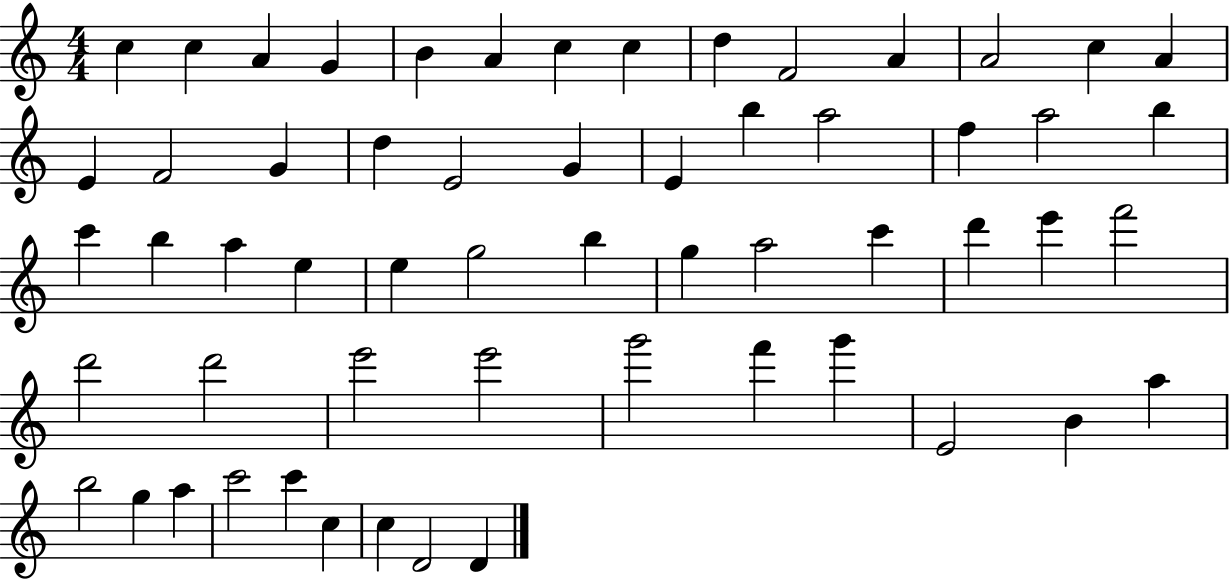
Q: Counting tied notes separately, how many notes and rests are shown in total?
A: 58